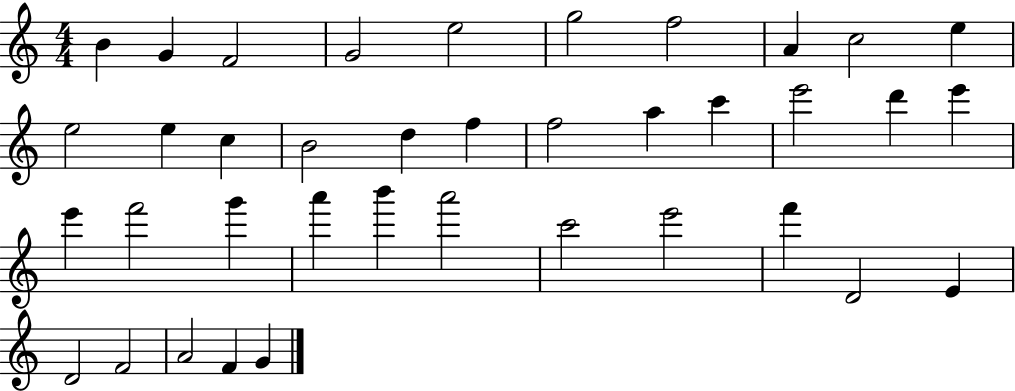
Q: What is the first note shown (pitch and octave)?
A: B4